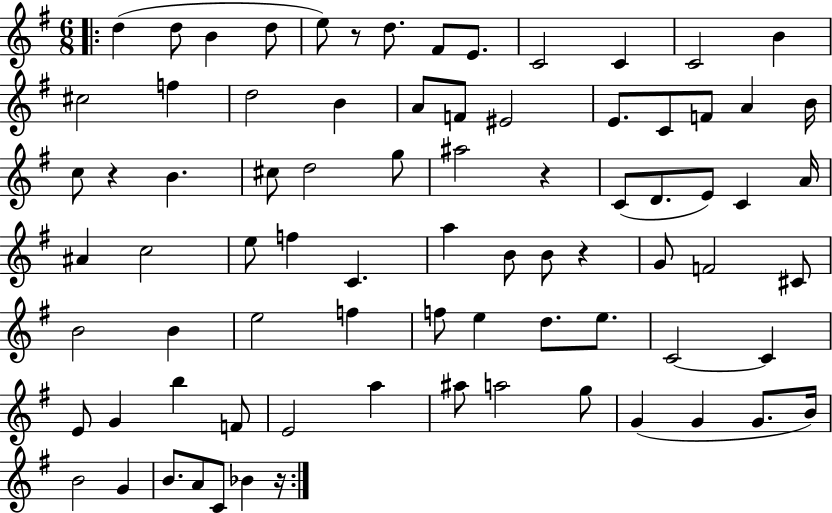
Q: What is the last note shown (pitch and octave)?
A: Bb4